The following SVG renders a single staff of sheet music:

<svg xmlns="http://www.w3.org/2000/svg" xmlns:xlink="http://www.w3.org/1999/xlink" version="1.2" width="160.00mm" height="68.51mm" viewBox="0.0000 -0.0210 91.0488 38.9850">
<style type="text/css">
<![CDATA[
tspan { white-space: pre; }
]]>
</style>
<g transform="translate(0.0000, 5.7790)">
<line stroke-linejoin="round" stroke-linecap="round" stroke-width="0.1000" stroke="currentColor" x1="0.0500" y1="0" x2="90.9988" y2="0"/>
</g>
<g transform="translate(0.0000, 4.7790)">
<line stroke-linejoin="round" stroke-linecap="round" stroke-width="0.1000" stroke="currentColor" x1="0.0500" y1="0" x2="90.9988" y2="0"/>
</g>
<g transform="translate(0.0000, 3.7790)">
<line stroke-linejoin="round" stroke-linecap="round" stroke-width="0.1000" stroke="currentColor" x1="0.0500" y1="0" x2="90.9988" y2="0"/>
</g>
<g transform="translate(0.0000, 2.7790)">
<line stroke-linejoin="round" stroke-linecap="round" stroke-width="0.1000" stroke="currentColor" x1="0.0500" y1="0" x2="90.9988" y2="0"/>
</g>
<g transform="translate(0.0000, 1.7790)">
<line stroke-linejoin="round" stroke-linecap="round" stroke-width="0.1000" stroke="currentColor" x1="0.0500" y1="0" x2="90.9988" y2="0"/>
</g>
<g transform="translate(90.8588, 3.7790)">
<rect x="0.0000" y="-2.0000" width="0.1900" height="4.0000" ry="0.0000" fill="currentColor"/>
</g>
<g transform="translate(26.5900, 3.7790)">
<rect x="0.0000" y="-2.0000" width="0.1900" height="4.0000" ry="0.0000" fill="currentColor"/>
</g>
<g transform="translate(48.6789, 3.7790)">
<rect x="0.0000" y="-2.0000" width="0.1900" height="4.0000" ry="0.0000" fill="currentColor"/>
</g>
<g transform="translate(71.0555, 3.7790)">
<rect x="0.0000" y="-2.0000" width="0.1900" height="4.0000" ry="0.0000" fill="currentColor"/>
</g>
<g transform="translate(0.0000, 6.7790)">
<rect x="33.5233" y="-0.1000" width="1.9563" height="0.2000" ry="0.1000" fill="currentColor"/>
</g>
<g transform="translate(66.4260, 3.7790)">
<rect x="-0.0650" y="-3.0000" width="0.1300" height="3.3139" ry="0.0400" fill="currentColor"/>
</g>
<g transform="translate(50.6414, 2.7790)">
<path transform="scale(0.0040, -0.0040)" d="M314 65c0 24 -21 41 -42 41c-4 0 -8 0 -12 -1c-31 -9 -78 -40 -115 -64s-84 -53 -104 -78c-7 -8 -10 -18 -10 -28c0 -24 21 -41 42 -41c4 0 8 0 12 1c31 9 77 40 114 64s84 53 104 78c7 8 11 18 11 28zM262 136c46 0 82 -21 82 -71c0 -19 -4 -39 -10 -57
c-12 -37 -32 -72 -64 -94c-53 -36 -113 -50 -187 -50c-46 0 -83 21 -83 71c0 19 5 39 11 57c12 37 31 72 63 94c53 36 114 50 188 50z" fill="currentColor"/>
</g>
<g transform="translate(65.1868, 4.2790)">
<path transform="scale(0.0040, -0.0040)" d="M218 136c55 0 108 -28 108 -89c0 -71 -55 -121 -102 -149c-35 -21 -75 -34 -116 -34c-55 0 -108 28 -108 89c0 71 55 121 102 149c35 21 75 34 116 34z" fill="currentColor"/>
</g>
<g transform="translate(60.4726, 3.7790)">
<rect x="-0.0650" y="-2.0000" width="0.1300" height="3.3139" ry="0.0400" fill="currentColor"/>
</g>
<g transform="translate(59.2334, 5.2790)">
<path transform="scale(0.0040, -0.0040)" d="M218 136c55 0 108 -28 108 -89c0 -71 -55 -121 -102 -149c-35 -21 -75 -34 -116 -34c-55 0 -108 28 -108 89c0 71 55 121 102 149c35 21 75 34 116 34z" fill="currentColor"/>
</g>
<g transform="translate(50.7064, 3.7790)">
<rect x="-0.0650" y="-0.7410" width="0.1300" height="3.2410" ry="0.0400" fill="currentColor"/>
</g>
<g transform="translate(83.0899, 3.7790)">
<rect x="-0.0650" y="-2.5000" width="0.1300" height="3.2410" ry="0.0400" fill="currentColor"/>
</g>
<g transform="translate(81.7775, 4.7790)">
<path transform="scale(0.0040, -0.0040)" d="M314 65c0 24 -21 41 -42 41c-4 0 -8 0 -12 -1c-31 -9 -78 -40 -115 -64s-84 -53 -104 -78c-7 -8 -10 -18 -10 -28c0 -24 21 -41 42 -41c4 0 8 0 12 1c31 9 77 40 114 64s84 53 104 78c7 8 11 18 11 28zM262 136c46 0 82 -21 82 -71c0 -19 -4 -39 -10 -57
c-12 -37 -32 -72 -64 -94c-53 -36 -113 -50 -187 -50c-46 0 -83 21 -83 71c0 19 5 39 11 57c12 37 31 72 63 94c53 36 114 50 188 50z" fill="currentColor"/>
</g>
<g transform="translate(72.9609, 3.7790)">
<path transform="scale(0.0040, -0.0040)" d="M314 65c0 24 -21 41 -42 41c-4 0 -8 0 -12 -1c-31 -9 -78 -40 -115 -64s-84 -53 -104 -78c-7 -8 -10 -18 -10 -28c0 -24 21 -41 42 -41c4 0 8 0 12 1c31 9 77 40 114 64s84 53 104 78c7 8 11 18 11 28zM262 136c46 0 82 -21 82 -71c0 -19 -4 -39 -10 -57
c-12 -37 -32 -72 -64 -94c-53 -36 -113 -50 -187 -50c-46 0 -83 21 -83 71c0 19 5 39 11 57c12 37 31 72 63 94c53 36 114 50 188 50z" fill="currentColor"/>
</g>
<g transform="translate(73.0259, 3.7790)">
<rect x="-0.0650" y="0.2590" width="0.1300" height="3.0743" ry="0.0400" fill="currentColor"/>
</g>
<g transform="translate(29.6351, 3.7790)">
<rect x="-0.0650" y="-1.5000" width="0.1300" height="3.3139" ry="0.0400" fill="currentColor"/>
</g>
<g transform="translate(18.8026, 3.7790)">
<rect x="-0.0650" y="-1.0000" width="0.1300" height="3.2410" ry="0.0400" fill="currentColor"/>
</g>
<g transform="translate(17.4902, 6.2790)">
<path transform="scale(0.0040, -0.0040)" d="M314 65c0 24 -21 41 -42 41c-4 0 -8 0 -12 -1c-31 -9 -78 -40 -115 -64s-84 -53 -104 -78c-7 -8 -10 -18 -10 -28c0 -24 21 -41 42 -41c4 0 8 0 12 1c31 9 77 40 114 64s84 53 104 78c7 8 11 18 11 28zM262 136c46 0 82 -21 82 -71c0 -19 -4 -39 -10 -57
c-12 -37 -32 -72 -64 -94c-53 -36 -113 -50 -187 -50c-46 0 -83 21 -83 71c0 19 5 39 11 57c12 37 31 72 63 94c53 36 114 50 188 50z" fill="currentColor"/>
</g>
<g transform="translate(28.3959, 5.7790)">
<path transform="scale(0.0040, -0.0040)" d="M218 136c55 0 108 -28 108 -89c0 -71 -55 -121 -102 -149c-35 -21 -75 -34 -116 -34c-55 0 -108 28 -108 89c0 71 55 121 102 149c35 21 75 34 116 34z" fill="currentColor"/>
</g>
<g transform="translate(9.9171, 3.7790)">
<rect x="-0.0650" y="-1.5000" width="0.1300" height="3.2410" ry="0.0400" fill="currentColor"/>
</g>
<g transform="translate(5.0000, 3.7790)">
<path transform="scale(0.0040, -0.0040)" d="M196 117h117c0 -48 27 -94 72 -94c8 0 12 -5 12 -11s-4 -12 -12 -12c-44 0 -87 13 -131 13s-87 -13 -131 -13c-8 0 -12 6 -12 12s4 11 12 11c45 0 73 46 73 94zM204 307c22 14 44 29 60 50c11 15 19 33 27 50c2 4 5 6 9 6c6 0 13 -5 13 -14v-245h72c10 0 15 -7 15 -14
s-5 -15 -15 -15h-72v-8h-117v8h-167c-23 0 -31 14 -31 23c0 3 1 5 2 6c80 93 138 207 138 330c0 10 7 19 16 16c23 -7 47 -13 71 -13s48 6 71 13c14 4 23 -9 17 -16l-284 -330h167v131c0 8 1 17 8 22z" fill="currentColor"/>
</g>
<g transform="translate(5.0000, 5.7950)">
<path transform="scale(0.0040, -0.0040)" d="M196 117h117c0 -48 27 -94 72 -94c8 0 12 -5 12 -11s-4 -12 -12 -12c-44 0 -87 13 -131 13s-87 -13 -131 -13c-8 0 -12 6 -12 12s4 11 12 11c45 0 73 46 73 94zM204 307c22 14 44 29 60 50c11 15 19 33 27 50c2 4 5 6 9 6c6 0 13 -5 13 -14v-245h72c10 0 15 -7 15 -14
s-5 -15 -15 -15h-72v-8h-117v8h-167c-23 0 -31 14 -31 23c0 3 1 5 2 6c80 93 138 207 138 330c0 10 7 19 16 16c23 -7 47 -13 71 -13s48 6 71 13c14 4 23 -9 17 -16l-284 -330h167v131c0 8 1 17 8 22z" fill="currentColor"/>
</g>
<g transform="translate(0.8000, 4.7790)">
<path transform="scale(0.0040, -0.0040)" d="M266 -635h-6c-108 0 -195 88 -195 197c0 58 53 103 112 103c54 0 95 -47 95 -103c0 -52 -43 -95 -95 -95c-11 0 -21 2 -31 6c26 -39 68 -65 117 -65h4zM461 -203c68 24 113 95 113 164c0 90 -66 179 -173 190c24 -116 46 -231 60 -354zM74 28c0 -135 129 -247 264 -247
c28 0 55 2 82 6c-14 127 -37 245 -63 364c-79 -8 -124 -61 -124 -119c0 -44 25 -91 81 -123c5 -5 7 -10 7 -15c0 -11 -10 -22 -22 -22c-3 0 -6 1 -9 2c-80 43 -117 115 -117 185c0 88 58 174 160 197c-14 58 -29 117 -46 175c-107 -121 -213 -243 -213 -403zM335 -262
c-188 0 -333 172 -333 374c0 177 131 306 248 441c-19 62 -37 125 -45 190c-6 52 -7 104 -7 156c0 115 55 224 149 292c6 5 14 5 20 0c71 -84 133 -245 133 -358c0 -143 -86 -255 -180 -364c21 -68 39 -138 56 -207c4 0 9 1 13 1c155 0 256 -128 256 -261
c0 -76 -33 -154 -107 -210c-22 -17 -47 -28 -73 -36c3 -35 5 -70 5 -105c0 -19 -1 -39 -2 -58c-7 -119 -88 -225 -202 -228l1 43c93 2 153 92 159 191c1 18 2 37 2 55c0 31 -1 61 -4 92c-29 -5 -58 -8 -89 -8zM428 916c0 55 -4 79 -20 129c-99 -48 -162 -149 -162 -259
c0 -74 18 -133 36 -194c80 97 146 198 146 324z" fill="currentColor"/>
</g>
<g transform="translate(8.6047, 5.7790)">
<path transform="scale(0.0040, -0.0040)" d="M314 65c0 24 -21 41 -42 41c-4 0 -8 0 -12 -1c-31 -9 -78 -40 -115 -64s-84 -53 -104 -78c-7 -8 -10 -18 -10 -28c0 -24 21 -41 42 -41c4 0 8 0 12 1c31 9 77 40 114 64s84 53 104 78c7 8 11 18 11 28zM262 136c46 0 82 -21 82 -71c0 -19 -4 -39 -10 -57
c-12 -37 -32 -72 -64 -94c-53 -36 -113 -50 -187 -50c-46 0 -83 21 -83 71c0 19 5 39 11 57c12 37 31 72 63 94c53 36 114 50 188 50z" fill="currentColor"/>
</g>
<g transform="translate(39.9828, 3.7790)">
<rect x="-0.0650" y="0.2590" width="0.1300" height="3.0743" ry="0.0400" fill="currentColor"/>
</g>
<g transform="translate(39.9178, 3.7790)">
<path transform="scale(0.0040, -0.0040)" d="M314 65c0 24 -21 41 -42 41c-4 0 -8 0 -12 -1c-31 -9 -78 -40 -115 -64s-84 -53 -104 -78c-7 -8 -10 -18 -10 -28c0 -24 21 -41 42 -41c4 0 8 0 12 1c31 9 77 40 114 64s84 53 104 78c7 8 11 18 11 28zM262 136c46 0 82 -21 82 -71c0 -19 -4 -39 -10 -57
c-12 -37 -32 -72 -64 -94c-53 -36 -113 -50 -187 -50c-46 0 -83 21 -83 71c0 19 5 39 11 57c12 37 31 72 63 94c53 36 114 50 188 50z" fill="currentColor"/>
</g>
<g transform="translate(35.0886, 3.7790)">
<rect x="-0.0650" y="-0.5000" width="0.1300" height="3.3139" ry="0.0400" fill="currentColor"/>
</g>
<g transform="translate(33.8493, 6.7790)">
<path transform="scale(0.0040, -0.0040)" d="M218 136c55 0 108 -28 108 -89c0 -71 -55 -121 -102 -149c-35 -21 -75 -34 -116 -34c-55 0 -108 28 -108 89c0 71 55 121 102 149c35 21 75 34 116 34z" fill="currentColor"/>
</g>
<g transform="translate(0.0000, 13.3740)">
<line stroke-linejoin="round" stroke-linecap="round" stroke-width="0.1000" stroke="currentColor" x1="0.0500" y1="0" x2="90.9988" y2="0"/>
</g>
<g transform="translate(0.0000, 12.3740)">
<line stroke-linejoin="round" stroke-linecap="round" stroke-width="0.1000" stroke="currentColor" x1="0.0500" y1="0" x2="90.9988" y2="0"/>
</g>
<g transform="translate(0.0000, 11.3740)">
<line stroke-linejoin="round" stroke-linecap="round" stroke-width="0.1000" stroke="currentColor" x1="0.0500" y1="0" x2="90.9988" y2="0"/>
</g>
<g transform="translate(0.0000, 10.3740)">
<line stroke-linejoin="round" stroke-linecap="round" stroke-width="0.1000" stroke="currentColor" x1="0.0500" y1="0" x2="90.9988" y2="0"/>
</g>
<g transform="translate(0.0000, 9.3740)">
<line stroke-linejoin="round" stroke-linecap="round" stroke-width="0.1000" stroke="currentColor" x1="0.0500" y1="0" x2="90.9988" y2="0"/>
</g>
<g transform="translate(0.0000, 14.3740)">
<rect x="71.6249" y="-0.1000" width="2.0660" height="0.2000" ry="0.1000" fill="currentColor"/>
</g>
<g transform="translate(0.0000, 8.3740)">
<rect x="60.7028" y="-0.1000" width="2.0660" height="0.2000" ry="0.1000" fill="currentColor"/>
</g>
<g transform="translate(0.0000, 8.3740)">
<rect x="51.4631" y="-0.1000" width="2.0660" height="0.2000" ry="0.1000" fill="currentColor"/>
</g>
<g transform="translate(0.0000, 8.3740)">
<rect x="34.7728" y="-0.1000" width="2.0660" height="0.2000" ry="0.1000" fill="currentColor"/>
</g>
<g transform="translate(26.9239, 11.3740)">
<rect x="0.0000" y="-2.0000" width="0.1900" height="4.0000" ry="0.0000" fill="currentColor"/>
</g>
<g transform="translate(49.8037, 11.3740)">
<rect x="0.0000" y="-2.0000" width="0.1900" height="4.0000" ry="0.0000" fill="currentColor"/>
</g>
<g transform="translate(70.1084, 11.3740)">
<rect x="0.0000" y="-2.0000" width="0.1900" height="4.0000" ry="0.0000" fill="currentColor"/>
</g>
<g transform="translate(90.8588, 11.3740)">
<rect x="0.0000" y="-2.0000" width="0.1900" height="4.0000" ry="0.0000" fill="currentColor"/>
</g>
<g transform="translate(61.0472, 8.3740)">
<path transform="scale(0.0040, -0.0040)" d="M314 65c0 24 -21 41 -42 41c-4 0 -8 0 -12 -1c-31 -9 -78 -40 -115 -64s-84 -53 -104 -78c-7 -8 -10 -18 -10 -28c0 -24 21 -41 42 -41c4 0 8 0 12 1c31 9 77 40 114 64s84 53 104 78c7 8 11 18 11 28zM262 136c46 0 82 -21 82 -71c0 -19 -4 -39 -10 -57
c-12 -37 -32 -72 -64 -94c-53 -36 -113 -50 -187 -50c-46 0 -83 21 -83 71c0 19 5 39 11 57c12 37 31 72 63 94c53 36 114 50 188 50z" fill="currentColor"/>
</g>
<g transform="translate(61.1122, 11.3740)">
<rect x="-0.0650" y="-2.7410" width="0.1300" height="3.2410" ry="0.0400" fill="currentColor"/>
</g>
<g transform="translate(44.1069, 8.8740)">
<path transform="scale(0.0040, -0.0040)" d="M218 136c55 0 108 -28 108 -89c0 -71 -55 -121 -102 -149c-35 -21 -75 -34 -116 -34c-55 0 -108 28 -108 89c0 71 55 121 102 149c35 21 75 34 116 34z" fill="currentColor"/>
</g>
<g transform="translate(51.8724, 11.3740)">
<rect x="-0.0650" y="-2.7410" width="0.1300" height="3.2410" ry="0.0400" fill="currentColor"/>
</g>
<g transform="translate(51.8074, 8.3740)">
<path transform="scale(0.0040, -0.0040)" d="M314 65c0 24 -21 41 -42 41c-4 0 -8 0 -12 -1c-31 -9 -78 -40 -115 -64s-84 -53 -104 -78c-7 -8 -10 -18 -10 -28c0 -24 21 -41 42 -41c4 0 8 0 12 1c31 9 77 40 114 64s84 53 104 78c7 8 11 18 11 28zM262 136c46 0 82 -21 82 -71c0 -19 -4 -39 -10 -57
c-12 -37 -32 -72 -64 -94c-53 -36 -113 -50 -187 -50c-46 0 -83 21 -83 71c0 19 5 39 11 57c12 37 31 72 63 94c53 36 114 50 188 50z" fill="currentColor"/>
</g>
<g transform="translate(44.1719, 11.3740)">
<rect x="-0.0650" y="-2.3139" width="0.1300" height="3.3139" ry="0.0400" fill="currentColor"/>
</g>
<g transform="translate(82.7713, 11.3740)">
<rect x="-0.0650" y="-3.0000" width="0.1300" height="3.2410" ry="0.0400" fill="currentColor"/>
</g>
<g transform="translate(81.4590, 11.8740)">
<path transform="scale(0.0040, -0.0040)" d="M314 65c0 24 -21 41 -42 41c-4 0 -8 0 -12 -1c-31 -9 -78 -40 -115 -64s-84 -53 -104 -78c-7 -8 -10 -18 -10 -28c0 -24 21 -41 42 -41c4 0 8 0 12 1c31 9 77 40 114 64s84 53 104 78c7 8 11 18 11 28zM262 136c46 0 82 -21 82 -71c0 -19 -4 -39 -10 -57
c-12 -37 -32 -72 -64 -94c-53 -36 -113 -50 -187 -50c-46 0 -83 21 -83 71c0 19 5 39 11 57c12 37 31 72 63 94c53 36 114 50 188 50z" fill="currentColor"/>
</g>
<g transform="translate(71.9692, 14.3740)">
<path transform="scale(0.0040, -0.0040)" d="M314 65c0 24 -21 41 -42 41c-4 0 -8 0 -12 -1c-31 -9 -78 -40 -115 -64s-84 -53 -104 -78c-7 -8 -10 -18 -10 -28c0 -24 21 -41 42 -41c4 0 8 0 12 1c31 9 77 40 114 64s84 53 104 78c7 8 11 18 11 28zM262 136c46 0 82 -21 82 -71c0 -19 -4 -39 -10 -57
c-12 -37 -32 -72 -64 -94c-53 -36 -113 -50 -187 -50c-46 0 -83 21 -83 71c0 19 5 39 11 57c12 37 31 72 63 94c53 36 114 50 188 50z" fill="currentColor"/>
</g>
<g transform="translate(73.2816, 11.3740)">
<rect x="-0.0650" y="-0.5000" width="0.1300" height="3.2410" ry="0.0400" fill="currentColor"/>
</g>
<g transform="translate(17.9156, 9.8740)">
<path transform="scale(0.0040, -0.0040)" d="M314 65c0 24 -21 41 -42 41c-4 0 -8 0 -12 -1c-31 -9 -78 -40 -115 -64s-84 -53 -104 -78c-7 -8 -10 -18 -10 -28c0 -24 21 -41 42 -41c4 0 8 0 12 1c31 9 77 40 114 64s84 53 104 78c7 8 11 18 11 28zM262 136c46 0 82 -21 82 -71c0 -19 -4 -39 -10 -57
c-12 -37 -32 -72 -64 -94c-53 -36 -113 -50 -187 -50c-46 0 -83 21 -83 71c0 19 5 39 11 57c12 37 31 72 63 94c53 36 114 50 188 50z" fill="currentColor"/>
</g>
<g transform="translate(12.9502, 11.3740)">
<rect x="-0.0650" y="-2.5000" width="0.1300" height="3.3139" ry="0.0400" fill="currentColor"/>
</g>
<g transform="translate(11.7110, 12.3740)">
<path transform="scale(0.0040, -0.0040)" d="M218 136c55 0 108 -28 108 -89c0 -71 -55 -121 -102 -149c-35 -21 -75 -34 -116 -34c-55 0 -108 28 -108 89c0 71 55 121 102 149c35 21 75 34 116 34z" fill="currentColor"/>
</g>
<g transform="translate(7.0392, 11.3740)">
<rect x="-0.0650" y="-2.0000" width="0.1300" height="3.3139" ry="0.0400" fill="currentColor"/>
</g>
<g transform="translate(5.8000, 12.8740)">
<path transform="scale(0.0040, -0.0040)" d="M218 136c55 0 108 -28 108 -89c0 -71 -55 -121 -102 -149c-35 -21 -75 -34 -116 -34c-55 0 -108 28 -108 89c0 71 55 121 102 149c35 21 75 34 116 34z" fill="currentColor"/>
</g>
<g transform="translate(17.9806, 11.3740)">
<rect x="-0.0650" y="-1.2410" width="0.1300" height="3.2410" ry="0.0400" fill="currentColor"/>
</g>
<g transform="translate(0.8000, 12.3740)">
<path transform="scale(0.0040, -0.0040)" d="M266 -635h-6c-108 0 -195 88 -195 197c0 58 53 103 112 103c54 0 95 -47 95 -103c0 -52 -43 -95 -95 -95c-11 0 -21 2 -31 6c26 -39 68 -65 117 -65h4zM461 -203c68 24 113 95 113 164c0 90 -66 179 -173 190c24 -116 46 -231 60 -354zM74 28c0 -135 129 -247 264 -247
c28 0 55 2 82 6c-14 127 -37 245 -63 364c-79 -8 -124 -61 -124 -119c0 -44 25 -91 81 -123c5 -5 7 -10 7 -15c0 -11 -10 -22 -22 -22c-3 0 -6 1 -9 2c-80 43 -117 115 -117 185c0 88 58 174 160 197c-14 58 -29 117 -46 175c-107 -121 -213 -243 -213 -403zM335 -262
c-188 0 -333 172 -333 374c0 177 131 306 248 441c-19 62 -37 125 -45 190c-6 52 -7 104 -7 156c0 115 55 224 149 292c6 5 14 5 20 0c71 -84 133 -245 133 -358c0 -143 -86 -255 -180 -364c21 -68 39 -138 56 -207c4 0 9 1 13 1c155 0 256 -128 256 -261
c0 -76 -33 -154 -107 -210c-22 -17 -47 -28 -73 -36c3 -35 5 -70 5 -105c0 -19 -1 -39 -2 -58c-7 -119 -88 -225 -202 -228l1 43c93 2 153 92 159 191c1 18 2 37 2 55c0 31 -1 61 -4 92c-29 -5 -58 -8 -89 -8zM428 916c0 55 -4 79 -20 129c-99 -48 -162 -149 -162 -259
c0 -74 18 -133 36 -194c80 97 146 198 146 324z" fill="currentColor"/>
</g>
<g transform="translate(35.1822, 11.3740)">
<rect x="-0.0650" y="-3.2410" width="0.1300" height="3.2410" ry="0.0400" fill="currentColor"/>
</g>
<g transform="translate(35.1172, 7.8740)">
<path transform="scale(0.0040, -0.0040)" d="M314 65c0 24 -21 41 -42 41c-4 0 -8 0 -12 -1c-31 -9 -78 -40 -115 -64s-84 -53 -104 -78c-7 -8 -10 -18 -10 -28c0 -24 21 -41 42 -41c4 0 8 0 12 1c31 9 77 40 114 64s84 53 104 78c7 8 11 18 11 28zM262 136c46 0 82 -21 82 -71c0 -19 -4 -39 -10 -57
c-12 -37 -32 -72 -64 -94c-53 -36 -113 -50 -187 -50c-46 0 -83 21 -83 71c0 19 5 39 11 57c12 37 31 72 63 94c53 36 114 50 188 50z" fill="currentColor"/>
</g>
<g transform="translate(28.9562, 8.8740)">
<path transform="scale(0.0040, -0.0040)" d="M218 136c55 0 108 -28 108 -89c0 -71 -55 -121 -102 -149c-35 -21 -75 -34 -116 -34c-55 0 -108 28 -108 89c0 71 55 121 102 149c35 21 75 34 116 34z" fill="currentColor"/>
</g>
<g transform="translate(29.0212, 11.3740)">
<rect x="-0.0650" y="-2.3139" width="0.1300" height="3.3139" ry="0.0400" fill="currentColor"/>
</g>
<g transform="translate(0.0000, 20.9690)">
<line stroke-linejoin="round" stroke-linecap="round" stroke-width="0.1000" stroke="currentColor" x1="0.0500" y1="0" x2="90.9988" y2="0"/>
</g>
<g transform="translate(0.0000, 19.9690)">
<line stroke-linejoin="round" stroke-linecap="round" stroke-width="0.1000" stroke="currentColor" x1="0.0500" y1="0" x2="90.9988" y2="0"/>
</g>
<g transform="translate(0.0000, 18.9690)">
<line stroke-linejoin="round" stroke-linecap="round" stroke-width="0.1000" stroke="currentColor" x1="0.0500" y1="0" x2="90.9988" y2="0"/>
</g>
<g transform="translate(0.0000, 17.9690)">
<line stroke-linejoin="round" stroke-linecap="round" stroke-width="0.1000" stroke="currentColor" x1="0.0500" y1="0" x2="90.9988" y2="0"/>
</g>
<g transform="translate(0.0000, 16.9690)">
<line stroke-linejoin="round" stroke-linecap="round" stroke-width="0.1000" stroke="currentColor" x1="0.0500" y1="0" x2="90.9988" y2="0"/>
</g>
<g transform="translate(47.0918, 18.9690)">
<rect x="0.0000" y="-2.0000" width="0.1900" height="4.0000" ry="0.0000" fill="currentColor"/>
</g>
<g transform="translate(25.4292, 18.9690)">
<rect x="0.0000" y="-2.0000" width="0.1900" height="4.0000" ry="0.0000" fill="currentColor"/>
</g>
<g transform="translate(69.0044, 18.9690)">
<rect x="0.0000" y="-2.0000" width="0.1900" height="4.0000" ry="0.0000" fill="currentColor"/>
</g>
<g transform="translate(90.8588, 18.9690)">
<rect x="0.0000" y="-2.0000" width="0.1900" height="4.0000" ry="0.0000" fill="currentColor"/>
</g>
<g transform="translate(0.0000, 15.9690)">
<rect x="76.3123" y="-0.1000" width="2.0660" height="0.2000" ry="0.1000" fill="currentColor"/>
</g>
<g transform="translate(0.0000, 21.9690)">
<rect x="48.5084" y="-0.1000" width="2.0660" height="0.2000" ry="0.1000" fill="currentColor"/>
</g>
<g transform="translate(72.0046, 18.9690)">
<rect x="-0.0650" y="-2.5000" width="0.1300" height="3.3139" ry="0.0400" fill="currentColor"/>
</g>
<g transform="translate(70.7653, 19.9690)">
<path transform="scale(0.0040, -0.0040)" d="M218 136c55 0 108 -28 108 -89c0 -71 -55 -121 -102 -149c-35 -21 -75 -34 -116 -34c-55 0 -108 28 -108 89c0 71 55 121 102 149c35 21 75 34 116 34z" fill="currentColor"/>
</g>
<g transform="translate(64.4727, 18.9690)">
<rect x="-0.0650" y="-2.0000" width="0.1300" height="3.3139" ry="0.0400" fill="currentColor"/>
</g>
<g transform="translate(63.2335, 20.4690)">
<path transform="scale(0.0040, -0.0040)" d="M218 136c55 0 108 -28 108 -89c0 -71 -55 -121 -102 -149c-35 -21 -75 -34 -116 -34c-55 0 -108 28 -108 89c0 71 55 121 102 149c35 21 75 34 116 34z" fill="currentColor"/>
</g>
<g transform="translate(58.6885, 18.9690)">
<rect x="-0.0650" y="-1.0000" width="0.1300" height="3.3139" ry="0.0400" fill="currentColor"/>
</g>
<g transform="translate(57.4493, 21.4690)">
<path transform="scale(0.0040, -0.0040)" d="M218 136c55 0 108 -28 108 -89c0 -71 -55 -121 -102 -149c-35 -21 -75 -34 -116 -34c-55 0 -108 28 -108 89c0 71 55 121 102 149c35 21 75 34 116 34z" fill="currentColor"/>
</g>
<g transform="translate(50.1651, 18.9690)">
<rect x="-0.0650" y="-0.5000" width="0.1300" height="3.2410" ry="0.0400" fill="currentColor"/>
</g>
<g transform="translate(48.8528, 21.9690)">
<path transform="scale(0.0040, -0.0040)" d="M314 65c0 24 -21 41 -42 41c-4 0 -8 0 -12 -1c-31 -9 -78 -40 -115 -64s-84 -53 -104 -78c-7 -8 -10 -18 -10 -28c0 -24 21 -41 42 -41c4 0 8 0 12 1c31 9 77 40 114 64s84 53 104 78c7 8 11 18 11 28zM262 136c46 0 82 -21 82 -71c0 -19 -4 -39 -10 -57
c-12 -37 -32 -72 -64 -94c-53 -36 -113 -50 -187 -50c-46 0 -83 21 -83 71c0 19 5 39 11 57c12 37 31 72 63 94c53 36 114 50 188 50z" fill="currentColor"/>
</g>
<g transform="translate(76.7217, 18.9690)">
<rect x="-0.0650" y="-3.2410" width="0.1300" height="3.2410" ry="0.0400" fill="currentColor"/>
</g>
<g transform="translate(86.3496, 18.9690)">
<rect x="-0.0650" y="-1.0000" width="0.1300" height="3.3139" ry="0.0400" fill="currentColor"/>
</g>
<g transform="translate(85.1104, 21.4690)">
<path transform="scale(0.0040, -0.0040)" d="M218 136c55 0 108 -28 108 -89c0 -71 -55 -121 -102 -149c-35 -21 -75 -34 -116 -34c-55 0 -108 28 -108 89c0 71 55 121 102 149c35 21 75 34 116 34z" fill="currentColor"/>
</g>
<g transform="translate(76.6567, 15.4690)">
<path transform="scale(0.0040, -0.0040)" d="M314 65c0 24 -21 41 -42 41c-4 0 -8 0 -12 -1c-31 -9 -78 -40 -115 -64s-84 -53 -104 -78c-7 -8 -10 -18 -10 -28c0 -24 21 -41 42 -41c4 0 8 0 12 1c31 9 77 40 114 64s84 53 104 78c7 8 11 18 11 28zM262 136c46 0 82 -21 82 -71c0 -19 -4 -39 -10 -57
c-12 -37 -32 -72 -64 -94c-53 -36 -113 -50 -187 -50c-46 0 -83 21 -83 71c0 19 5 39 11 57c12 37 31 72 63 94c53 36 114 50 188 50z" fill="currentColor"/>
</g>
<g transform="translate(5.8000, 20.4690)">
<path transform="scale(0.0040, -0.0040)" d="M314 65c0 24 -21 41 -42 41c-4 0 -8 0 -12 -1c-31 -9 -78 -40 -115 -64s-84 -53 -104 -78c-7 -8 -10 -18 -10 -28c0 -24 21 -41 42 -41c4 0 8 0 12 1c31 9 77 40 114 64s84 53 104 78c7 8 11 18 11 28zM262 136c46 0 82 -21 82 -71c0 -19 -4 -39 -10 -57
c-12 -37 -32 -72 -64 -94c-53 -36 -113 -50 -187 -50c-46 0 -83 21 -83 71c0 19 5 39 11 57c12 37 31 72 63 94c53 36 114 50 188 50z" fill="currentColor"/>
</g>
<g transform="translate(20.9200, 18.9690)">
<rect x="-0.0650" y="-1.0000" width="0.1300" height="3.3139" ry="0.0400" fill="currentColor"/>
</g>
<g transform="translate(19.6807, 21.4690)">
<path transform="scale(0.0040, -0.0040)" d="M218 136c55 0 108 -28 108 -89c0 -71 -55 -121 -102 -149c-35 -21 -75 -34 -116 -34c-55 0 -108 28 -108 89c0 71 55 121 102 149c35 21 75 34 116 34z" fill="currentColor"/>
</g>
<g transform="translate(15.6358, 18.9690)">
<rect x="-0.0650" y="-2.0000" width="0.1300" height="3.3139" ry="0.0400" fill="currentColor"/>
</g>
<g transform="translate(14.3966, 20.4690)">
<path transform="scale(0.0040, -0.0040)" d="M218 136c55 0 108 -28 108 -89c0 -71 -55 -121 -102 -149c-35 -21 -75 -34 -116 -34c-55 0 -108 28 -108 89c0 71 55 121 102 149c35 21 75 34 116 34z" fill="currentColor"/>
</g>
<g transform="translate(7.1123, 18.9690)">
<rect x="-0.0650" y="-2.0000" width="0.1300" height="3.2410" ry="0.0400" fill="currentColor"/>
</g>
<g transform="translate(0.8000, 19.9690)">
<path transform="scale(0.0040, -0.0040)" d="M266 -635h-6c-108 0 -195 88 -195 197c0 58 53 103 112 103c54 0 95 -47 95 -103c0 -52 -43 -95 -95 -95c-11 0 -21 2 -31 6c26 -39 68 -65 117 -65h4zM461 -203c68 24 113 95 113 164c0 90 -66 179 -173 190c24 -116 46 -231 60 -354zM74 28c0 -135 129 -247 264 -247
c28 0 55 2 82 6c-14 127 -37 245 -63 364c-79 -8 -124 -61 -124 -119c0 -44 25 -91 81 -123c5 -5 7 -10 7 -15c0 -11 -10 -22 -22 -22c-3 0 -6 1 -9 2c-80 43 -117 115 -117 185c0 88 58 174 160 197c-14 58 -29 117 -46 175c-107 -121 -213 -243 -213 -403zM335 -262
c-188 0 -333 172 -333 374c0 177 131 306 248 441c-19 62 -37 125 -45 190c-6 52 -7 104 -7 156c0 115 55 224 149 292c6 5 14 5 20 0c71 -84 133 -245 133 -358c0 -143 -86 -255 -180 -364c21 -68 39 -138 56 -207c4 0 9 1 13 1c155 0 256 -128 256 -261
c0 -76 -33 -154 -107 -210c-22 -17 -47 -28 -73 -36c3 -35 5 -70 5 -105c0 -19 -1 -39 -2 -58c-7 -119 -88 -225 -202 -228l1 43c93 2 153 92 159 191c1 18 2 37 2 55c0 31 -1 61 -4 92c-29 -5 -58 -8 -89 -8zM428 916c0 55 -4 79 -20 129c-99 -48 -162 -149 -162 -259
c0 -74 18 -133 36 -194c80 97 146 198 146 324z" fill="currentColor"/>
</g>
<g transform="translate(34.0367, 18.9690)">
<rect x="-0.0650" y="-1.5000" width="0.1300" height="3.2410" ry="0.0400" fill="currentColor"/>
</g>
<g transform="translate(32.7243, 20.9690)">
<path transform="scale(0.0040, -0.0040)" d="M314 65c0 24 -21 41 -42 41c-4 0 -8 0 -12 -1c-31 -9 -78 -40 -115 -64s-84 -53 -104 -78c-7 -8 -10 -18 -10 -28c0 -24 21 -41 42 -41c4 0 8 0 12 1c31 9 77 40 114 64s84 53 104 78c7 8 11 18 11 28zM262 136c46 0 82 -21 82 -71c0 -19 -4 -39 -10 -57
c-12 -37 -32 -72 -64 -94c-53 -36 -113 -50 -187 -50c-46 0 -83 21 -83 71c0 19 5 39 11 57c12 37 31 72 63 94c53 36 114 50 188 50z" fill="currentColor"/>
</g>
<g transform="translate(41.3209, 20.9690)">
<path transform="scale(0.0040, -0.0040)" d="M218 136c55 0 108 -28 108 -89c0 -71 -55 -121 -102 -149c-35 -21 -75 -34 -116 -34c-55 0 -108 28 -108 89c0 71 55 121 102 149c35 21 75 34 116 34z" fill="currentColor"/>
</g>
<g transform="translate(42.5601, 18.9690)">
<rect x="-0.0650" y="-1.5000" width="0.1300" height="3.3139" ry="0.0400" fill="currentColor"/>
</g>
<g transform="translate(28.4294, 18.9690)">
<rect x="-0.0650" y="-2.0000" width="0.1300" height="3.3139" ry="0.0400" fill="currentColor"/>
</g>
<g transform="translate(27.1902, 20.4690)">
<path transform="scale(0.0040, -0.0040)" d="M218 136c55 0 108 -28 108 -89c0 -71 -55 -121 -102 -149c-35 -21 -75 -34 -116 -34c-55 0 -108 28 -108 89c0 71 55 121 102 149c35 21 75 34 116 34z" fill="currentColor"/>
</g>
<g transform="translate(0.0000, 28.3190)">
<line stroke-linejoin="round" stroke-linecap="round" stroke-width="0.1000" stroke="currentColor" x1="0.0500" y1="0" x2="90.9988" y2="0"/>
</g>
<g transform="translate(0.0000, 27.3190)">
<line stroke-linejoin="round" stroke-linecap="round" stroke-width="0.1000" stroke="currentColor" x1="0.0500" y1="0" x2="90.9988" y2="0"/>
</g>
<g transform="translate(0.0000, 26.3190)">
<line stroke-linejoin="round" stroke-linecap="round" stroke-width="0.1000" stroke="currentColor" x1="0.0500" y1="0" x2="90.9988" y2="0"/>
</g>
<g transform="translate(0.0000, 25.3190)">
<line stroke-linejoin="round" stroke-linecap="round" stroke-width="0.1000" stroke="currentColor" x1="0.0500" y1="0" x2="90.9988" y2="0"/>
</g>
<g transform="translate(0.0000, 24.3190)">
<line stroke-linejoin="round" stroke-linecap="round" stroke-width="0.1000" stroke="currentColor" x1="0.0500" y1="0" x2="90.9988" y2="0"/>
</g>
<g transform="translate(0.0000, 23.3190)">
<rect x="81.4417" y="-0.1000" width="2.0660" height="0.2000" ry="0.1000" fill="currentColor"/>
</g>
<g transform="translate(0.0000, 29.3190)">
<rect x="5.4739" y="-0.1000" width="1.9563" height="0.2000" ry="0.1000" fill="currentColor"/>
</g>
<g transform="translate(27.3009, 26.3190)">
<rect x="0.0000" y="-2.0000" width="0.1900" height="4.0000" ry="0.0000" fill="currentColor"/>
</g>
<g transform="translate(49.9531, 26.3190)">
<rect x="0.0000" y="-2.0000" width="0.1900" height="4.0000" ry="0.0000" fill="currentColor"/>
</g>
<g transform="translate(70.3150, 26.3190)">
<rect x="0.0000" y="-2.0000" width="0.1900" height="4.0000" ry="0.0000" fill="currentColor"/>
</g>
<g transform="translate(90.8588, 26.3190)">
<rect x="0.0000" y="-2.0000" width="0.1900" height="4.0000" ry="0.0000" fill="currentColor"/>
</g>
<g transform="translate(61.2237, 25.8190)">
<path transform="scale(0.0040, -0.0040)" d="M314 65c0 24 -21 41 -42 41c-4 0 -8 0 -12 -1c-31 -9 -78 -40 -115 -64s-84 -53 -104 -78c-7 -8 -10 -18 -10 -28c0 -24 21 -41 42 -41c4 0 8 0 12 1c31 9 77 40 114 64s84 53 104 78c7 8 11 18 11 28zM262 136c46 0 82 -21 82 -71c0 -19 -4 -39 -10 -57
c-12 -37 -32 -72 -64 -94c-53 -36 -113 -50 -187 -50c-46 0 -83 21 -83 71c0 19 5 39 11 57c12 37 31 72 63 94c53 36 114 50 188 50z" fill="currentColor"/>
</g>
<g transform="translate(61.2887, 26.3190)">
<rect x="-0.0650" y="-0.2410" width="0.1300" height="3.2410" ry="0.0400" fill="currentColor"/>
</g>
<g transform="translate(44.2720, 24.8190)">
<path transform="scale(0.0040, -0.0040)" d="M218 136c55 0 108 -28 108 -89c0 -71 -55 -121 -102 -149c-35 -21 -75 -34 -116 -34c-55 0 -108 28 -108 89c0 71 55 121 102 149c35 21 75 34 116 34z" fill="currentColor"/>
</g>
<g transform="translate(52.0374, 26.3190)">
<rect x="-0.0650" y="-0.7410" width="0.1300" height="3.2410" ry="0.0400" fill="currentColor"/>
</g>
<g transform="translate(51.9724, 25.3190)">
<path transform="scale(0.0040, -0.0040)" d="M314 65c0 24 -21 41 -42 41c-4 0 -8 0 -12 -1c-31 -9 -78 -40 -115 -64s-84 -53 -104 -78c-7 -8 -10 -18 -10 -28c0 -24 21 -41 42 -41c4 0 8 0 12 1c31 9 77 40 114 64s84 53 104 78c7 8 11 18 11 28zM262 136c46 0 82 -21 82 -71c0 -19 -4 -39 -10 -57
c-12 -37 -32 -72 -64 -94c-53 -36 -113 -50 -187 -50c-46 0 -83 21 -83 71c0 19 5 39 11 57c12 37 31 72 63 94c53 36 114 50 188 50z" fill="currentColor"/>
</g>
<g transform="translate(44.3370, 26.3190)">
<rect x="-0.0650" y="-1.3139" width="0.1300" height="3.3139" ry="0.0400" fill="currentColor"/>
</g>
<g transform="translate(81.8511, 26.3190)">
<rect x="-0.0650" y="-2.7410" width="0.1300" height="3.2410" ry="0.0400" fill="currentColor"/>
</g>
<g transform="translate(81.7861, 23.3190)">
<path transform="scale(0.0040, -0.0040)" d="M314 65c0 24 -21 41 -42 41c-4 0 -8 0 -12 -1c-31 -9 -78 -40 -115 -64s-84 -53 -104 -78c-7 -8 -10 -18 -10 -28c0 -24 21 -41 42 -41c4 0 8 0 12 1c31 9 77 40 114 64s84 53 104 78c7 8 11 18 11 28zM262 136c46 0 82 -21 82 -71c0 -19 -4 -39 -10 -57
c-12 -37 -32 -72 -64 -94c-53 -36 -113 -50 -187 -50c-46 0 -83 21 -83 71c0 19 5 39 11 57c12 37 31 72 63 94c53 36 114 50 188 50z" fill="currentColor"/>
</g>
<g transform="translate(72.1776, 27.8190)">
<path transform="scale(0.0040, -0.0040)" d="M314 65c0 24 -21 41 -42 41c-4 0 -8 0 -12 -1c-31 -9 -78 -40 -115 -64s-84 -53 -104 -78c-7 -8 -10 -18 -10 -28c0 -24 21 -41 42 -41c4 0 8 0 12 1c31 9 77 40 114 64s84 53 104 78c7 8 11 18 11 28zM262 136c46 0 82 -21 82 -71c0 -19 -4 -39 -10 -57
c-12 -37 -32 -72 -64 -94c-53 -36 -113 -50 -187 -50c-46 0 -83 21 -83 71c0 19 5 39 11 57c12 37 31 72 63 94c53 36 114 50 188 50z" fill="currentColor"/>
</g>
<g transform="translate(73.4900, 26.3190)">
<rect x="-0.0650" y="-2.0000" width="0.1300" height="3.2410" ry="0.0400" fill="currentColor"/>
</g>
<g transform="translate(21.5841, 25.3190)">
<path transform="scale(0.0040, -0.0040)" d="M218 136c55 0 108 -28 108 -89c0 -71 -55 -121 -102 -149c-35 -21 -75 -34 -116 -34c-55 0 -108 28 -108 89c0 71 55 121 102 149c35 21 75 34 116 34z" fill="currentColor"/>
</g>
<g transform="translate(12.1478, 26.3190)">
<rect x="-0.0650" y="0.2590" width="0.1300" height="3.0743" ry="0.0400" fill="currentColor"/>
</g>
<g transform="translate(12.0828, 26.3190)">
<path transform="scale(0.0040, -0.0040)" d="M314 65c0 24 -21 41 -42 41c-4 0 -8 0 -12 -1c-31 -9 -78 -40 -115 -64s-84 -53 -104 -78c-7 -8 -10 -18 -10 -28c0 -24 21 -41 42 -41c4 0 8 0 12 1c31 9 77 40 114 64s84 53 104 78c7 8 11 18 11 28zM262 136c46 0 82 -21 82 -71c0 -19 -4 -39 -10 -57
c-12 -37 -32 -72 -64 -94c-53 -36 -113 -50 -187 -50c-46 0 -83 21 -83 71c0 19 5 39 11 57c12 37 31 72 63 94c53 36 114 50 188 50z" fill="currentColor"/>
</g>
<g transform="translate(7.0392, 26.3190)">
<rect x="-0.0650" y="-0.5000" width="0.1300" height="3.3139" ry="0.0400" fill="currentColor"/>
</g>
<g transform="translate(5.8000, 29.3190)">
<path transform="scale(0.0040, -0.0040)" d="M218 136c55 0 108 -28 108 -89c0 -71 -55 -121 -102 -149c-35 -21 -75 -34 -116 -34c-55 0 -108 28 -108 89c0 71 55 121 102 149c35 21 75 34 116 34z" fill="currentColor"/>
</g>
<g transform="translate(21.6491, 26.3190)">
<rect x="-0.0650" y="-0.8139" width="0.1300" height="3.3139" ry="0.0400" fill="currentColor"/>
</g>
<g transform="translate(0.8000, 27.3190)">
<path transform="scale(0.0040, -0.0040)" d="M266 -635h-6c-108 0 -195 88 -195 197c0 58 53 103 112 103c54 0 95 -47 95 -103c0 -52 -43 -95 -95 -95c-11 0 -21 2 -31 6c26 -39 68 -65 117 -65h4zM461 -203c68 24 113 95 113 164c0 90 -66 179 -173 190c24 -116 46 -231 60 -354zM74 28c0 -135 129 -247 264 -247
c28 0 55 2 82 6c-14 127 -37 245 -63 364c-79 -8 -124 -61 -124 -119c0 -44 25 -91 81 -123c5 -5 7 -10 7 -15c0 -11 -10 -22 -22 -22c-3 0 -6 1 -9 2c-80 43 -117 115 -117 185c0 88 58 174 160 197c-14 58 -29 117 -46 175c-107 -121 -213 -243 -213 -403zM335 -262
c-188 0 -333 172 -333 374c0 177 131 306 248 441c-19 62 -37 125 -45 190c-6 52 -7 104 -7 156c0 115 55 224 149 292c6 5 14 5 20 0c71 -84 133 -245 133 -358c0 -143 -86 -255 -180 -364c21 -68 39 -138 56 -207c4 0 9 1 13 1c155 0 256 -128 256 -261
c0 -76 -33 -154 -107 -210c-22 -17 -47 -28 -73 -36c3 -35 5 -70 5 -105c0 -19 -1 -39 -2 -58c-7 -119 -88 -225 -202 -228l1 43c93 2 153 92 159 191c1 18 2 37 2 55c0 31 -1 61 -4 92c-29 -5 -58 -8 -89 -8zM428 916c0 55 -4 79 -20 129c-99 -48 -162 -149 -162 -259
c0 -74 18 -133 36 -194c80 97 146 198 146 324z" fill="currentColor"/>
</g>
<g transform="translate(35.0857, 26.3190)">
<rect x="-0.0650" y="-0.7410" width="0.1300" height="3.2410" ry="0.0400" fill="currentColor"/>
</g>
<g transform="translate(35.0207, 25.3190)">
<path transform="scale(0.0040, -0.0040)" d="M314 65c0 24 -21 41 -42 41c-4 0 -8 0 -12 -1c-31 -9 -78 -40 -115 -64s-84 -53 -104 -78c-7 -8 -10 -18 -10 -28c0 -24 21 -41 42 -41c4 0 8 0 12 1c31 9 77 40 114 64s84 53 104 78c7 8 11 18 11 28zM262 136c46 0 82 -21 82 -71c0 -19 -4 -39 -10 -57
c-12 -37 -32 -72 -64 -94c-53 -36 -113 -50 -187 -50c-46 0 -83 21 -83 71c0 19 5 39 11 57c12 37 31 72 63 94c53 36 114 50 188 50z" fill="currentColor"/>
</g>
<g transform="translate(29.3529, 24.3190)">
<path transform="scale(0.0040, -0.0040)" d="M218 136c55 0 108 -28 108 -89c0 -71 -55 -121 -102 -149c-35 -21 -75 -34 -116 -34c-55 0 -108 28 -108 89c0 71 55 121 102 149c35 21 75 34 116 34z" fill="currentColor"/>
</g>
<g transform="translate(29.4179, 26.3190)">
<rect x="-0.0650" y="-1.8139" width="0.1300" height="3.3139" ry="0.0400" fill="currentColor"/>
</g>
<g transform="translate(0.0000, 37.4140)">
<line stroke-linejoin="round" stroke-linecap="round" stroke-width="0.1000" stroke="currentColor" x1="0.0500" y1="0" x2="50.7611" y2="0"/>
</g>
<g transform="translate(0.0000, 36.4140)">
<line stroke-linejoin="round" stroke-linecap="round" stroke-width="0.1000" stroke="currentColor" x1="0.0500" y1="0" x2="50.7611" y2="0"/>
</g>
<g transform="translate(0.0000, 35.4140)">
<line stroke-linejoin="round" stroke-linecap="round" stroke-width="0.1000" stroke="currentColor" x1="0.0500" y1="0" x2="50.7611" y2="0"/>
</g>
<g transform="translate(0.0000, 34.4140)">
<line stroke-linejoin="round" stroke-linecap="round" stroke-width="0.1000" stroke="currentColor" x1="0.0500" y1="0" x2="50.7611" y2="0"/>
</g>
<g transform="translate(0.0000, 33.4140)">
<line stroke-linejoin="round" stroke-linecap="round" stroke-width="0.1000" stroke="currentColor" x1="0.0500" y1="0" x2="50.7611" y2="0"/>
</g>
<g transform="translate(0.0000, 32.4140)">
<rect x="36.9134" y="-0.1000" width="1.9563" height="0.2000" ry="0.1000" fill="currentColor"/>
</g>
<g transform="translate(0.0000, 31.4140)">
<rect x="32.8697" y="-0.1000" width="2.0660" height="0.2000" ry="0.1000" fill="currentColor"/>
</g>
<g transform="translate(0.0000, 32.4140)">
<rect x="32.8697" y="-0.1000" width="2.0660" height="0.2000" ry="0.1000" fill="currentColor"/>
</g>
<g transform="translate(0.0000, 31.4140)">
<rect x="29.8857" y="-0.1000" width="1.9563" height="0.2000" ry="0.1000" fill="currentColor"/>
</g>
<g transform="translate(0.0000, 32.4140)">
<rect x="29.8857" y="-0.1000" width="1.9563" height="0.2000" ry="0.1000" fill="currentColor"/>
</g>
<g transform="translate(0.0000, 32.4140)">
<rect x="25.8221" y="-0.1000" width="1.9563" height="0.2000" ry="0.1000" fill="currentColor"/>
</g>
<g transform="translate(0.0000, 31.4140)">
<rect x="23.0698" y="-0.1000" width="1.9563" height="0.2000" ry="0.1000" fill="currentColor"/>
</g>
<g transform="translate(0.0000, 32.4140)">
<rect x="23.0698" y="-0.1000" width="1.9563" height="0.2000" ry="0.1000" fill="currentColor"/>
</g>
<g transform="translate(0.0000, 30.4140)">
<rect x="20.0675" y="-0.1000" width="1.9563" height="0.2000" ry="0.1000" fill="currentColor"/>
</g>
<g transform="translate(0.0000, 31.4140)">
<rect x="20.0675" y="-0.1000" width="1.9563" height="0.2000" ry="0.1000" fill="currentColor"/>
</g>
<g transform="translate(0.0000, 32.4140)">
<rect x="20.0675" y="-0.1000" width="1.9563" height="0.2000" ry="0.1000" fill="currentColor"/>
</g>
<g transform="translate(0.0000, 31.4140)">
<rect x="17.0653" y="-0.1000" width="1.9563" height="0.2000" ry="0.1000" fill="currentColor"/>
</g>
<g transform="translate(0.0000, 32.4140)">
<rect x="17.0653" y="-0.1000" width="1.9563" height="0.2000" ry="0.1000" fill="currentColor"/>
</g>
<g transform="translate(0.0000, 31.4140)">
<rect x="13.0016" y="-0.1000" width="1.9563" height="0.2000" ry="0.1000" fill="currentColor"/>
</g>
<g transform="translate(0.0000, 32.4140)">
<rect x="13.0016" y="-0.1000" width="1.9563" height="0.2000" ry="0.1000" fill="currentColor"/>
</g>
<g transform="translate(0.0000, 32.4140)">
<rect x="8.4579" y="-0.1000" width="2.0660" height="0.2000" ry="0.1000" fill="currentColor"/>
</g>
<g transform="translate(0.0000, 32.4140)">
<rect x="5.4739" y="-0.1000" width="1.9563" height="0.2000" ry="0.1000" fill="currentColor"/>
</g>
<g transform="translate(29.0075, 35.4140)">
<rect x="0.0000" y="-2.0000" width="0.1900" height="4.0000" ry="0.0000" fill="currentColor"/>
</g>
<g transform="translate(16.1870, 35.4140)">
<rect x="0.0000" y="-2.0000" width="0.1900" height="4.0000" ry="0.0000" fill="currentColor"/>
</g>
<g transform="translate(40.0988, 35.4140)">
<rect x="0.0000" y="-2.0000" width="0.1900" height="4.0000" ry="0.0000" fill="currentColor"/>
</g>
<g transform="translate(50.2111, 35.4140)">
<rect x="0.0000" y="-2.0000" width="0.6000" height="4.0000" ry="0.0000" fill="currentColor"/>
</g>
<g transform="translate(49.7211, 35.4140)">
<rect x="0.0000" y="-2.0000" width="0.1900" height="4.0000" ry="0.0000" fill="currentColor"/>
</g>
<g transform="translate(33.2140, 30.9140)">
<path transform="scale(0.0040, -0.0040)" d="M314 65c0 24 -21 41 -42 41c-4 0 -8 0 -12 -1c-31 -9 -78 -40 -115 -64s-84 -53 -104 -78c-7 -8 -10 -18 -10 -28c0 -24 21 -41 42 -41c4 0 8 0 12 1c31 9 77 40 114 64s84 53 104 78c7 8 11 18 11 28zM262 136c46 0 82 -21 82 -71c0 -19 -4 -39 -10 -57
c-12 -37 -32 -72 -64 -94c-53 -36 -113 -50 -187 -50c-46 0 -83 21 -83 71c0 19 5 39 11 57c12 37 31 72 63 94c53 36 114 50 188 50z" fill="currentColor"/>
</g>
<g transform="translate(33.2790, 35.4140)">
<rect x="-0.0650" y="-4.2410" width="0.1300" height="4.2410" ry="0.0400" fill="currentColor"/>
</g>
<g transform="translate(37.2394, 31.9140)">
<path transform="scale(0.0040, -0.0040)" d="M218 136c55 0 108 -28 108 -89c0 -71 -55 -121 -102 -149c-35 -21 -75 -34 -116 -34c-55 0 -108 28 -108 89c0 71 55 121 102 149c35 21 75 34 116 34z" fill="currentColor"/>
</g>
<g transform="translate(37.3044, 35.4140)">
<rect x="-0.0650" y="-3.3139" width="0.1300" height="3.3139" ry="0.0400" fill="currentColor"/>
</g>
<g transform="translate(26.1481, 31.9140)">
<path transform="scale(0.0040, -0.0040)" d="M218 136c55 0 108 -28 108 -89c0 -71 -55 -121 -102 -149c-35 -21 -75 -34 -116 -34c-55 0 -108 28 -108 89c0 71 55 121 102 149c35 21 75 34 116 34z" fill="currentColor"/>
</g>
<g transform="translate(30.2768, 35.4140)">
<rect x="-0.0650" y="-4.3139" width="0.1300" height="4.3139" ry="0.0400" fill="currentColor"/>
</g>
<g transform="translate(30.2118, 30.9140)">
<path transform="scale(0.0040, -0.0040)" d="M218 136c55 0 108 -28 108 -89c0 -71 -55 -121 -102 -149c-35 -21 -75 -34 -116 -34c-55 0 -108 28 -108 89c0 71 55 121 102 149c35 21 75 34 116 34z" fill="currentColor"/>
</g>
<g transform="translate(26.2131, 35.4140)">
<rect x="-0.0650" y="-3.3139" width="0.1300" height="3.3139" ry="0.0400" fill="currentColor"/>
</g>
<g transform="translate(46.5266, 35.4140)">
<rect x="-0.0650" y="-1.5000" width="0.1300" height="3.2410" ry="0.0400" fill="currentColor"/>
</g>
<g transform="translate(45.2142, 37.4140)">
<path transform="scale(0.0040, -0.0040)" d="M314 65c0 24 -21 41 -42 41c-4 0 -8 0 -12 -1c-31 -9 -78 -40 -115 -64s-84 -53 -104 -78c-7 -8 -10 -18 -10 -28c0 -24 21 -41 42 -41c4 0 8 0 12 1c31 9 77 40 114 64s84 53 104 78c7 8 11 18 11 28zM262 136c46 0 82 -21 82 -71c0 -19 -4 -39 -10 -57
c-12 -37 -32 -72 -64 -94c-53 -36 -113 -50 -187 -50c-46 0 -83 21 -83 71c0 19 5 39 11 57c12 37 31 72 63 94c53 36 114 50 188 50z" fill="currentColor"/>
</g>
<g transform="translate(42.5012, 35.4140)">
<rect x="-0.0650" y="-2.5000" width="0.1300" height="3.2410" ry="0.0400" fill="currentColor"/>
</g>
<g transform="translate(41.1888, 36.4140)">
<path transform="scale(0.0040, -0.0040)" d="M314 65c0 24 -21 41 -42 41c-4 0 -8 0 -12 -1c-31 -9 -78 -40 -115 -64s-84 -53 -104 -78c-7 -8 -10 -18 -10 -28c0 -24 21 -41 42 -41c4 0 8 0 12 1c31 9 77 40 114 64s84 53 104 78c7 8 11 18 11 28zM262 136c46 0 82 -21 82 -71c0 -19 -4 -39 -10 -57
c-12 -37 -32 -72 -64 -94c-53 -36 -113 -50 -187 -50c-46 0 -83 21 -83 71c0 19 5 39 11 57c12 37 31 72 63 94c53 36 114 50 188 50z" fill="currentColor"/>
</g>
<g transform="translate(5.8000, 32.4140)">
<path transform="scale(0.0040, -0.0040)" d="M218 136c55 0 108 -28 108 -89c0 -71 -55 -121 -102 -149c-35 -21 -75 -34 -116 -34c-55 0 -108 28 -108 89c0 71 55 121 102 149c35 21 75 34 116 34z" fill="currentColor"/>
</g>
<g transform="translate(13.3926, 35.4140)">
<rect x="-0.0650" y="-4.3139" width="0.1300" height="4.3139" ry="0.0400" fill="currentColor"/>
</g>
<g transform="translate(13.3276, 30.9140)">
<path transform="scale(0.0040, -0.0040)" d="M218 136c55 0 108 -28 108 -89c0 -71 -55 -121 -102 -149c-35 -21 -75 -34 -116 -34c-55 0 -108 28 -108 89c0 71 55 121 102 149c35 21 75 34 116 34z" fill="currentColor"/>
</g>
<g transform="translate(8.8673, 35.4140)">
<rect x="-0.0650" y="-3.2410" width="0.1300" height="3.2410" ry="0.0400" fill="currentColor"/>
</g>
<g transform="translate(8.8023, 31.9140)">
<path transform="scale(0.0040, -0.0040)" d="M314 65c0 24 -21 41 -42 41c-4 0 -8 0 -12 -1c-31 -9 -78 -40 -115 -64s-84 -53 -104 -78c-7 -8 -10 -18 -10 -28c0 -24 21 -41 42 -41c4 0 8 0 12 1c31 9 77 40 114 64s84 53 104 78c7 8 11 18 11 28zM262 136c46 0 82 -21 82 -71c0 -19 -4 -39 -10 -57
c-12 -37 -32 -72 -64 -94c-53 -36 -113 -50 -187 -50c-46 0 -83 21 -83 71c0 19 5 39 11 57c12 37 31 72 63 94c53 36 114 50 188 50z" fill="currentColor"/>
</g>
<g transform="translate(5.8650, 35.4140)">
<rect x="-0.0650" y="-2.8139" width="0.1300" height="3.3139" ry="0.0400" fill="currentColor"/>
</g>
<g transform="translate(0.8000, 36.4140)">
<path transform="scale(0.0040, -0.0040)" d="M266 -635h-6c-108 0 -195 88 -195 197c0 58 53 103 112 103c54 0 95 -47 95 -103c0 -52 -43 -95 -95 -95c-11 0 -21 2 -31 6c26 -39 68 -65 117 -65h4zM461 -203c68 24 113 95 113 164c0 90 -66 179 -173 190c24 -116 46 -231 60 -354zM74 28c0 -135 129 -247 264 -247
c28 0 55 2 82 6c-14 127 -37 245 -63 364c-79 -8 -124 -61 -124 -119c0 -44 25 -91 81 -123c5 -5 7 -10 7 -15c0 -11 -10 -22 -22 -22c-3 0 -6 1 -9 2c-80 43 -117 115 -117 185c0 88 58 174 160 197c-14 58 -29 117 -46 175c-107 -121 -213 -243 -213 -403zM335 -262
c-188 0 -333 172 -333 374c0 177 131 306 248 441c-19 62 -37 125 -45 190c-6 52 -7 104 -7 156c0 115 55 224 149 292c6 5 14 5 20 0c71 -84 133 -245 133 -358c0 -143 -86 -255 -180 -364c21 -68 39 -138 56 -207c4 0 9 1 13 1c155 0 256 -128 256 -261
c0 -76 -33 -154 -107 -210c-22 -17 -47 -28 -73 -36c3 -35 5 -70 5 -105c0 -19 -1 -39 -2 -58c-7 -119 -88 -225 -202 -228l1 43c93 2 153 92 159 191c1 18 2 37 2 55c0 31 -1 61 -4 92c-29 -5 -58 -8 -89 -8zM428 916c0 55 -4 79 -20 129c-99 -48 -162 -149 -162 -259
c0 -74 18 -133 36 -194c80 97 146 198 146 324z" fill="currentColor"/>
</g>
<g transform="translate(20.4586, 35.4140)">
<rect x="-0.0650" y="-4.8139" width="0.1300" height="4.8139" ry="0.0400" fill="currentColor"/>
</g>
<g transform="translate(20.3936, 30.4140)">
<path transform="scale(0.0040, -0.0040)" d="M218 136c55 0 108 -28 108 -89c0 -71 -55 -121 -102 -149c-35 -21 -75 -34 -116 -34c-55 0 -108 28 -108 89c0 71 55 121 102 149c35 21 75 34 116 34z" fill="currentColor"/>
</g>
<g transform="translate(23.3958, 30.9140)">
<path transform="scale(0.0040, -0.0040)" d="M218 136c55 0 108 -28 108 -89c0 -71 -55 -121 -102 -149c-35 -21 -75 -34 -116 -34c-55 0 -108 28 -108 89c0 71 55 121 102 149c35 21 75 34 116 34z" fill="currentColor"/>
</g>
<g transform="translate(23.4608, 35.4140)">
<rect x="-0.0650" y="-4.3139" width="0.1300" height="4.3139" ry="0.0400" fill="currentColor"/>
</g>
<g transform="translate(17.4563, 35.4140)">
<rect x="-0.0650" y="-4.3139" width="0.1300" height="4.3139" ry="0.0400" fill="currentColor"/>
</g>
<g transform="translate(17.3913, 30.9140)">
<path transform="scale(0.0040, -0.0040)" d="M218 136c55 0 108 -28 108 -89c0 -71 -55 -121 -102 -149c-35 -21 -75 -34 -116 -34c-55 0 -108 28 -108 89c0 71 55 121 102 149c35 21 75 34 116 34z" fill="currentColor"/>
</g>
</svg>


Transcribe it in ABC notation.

X:1
T:
M:4/4
L:1/8
K:C
E4 D4 | E2 C2 B4 | d4 F2 A2 | B4 G4 |
F2 G2 e4 | g2 b4 g2 | a4 a4 | C4 A4 |
F4 F2 D2 | F2 E4 E2 | C4 D2 F2 | G2 b4 D2 |
C2 B4 d2 | f2 d4 e2 | d4 c4 | F4 a4 |
a2 b4 d'2 | d'2 e'2 d'2 b2 | d'2 d'4 b2 | G4 E4 |]